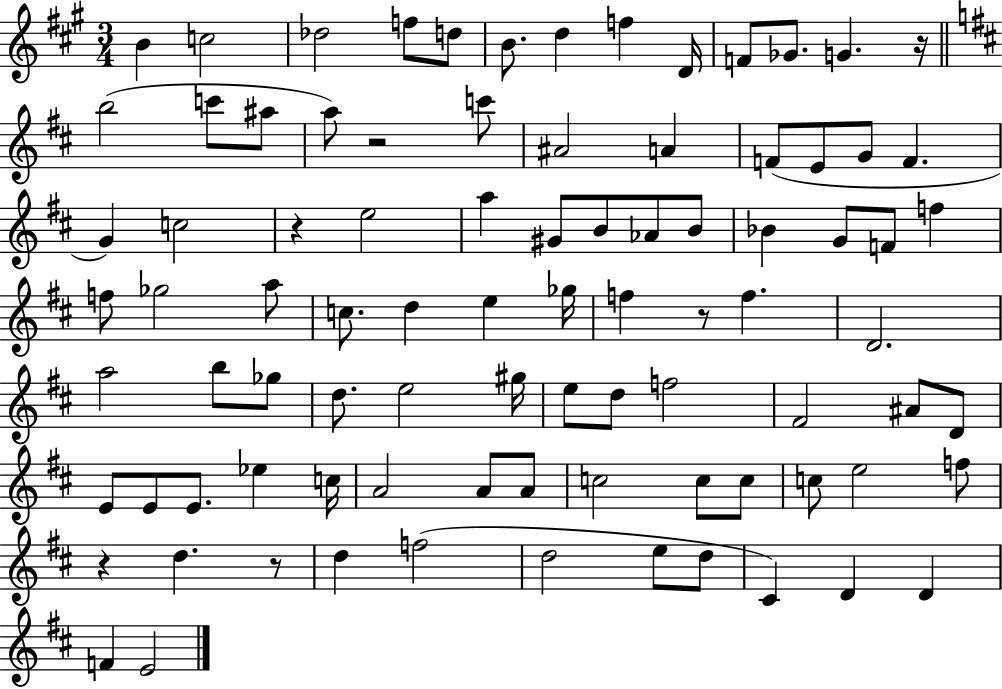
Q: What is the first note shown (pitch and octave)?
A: B4